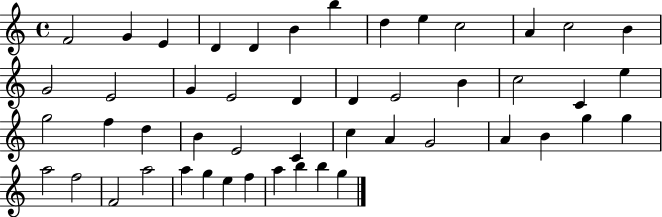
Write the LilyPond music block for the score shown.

{
  \clef treble
  \time 4/4
  \defaultTimeSignature
  \key c \major
  f'2 g'4 e'4 | d'4 d'4 b'4 b''4 | d''4 e''4 c''2 | a'4 c''2 b'4 | \break g'2 e'2 | g'4 e'2 d'4 | d'4 e'2 b'4 | c''2 c'4 e''4 | \break g''2 f''4 d''4 | b'4 e'2 c'4 | c''4 a'4 g'2 | a'4 b'4 g''4 g''4 | \break a''2 f''2 | f'2 a''2 | a''4 g''4 e''4 f''4 | a''4 b''4 b''4 g''4 | \break \bar "|."
}